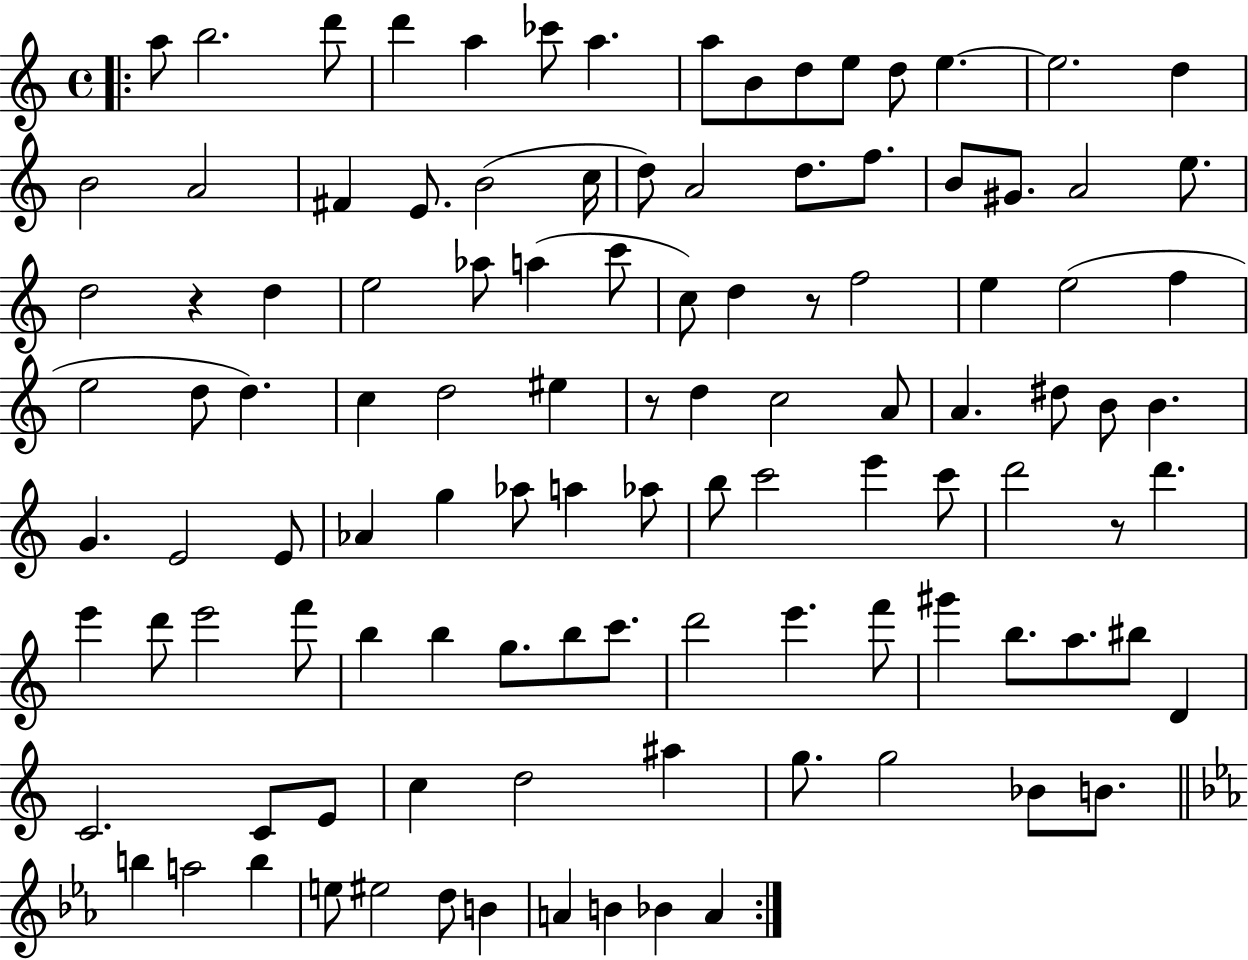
{
  \clef treble
  \time 4/4
  \defaultTimeSignature
  \key c \major
  \repeat volta 2 { \bar ".|:" a''8 b''2. d'''8 | d'''4 a''4 ces'''8 a''4. | a''8 b'8 d''8 e''8 d''8 e''4.~ | e''2. d''4 | \break b'2 a'2 | fis'4 e'8. b'2( c''16 | d''8) a'2 d''8. f''8. | b'8 gis'8. a'2 e''8. | \break d''2 r4 d''4 | e''2 aes''8 a''4( c'''8 | c''8) d''4 r8 f''2 | e''4 e''2( f''4 | \break e''2 d''8 d''4.) | c''4 d''2 eis''4 | r8 d''4 c''2 a'8 | a'4. dis''8 b'8 b'4. | \break g'4. e'2 e'8 | aes'4 g''4 aes''8 a''4 aes''8 | b''8 c'''2 e'''4 c'''8 | d'''2 r8 d'''4. | \break e'''4 d'''8 e'''2 f'''8 | b''4 b''4 g''8. b''8 c'''8. | d'''2 e'''4. f'''8 | gis'''4 b''8. a''8. bis''8 d'4 | \break c'2. c'8 e'8 | c''4 d''2 ais''4 | g''8. g''2 bes'8 b'8. | \bar "||" \break \key c \minor b''4 a''2 b''4 | e''8 eis''2 d''8 b'4 | a'4 b'4 bes'4 a'4 | }
}